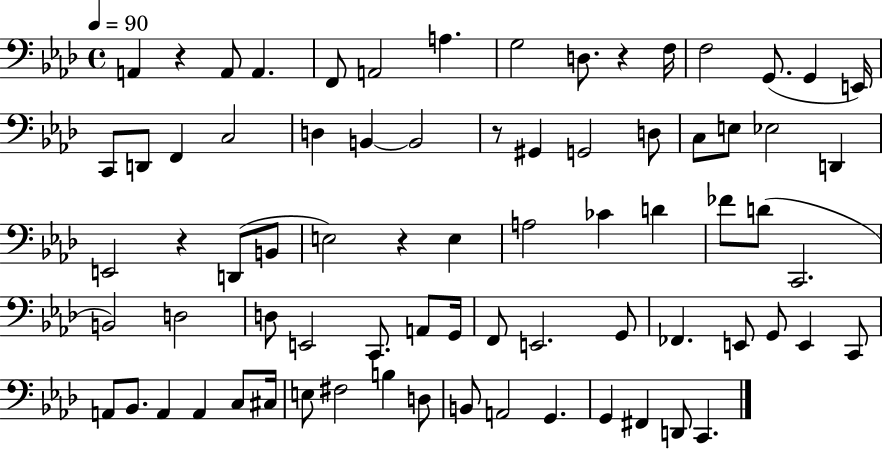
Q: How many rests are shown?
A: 5